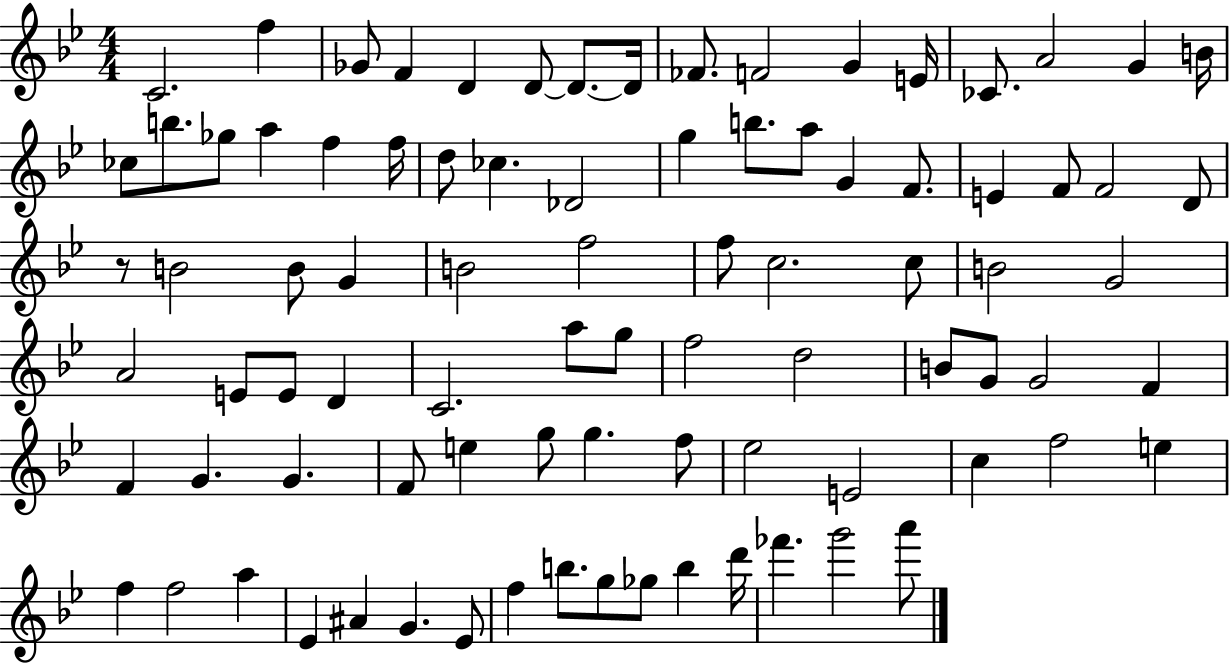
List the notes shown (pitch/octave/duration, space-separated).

C4/h. F5/q Gb4/e F4/q D4/q D4/e D4/e. D4/s Fb4/e. F4/h G4/q E4/s Cb4/e. A4/h G4/q B4/s Cb5/e B5/e. Gb5/e A5/q F5/q F5/s D5/e Cb5/q. Db4/h G5/q B5/e. A5/e G4/q F4/e. E4/q F4/e F4/h D4/e R/e B4/h B4/e G4/q B4/h F5/h F5/e C5/h. C5/e B4/h G4/h A4/h E4/e E4/e D4/q C4/h. A5/e G5/e F5/h D5/h B4/e G4/e G4/h F4/q F4/q G4/q. G4/q. F4/e E5/q G5/e G5/q. F5/e Eb5/h E4/h C5/q F5/h E5/q F5/q F5/h A5/q Eb4/q A#4/q G4/q. Eb4/e F5/q B5/e. G5/e Gb5/e B5/q D6/s Fb6/q. G6/h A6/e